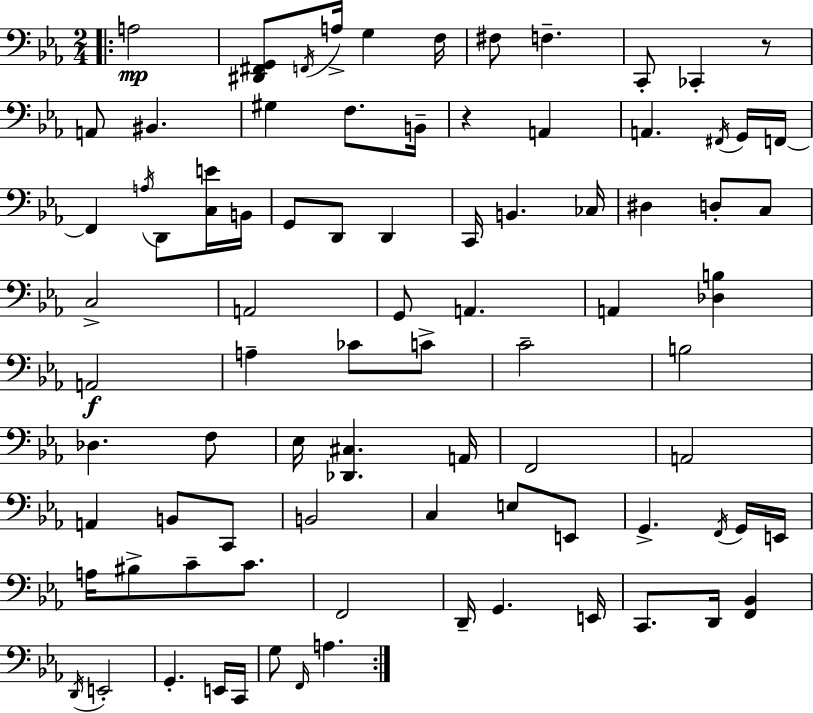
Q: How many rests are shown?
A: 2